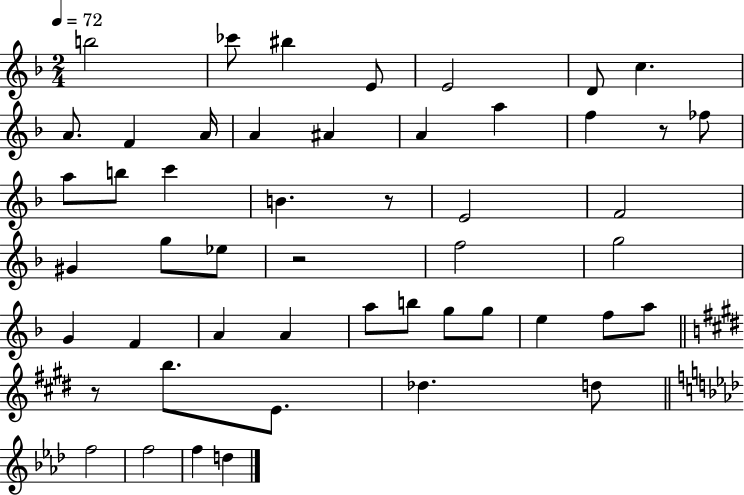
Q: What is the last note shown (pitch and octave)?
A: D5